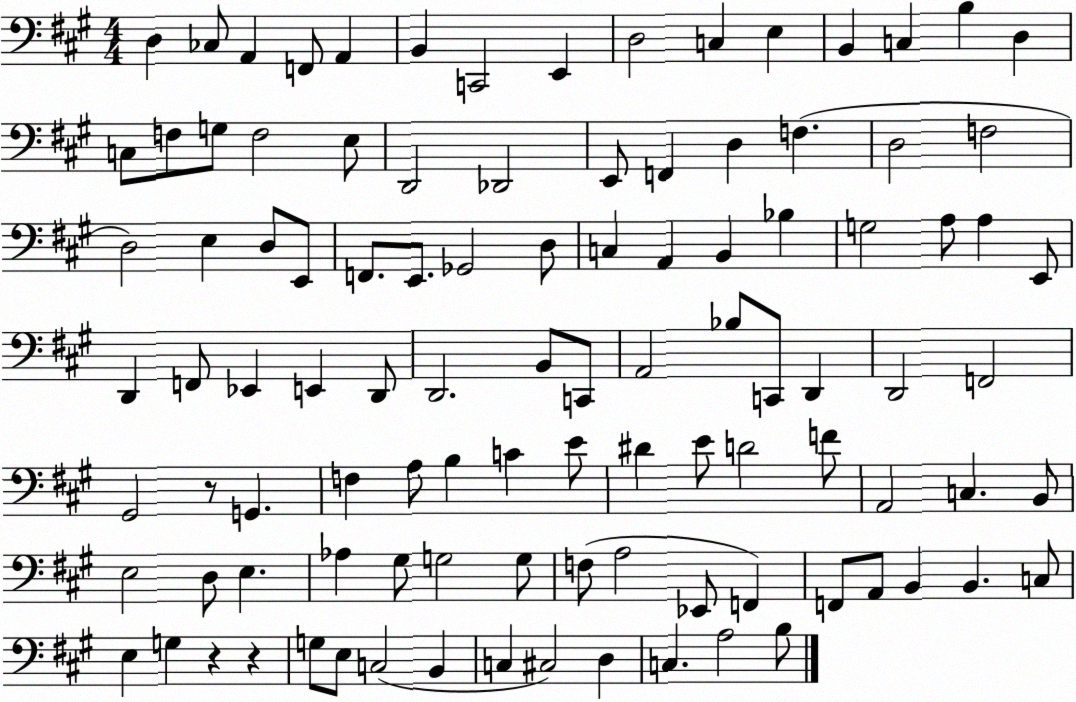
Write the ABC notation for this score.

X:1
T:
M:4/4
L:1/8
K:A clef=bass
D,2 _C, A,,2 =F,, A,,2 | B,,2 =C,,4 E,,2 | D,4 =C,2 E,2 | B,,2 =C,2 B,2 D,2 |
=C, =F, =G, =F,4 E, | D,,4 _D,,4 | E,, =F,,2 D,2 (=F,3 | D,4 =F,4 |
D,4) E,2 D, E,, | =F,,3/2 E,,3/2 _G,,4 D, | =C,2 A,,2 B,,2 _B,2 | =G,4 A, A,2 E,, |
D,,2 =F,, _E,,2 =E,,2 D,, | D,,6 B,, =C,, | A,,4 _B, =C,, D,,2 | D,,4 =F,,4 |
G,,4 z =G,,3 | =F,2 A, B,2 =C2 E | ^D2 E =D4 =F | A,,4 =C,3 B,, |
E,4 D, E,3 | _A,2 G, =G,4 =G, | (=F, A,4 _E,, =F,,2) | =F,, A,, B,,2 B,,3 =C, |
E,2 =G,2 z2 z2 | =G, E, (=C,4 B,,2 | =C,2 ^C,4) D,2 | =C,3 A,4 B, |]